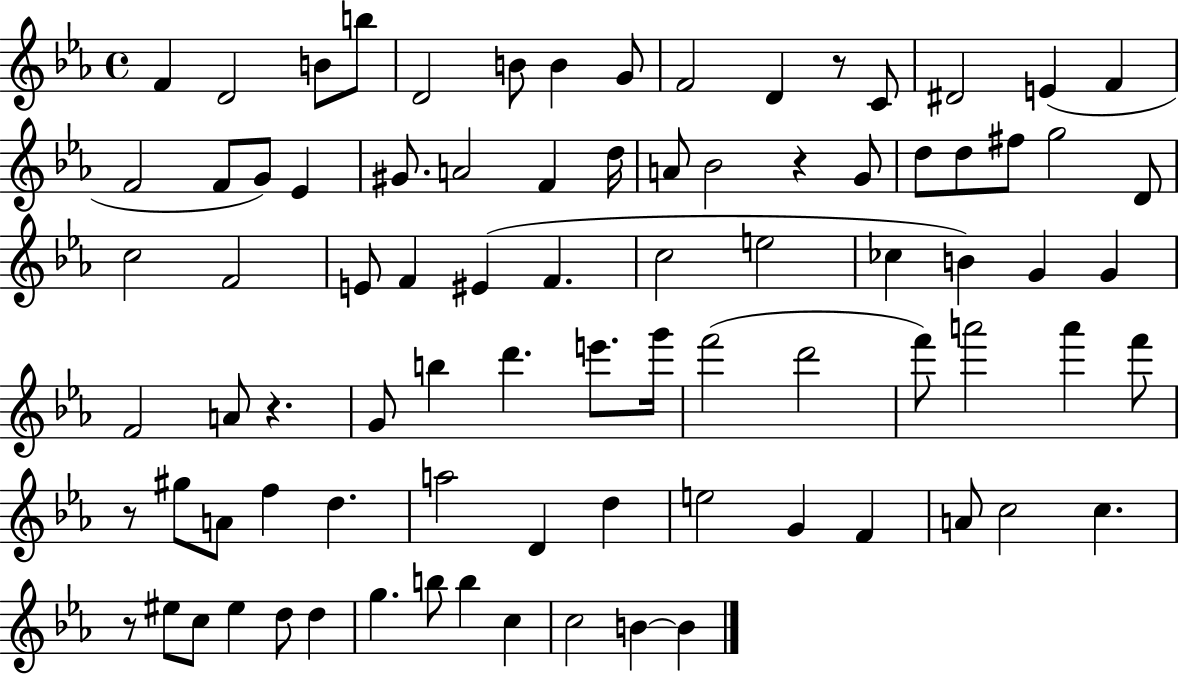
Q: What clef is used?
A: treble